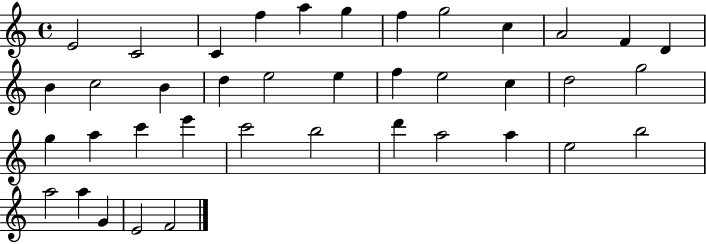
X:1
T:
M:C
L:1/8
K:C
E4 C4 | C2 f2 a2 g2 | f2 g4 c2 | A4 F2 D2 |
B2 c4 B2 | d2 e4 e2 | f2 e4 c2 | d4 g4 |
g2 a2 c'2 e'2 | c'4 b4 | d'2 a4 a2 | e4 b4 |
a4 a2 G2 | E4 F4 |]